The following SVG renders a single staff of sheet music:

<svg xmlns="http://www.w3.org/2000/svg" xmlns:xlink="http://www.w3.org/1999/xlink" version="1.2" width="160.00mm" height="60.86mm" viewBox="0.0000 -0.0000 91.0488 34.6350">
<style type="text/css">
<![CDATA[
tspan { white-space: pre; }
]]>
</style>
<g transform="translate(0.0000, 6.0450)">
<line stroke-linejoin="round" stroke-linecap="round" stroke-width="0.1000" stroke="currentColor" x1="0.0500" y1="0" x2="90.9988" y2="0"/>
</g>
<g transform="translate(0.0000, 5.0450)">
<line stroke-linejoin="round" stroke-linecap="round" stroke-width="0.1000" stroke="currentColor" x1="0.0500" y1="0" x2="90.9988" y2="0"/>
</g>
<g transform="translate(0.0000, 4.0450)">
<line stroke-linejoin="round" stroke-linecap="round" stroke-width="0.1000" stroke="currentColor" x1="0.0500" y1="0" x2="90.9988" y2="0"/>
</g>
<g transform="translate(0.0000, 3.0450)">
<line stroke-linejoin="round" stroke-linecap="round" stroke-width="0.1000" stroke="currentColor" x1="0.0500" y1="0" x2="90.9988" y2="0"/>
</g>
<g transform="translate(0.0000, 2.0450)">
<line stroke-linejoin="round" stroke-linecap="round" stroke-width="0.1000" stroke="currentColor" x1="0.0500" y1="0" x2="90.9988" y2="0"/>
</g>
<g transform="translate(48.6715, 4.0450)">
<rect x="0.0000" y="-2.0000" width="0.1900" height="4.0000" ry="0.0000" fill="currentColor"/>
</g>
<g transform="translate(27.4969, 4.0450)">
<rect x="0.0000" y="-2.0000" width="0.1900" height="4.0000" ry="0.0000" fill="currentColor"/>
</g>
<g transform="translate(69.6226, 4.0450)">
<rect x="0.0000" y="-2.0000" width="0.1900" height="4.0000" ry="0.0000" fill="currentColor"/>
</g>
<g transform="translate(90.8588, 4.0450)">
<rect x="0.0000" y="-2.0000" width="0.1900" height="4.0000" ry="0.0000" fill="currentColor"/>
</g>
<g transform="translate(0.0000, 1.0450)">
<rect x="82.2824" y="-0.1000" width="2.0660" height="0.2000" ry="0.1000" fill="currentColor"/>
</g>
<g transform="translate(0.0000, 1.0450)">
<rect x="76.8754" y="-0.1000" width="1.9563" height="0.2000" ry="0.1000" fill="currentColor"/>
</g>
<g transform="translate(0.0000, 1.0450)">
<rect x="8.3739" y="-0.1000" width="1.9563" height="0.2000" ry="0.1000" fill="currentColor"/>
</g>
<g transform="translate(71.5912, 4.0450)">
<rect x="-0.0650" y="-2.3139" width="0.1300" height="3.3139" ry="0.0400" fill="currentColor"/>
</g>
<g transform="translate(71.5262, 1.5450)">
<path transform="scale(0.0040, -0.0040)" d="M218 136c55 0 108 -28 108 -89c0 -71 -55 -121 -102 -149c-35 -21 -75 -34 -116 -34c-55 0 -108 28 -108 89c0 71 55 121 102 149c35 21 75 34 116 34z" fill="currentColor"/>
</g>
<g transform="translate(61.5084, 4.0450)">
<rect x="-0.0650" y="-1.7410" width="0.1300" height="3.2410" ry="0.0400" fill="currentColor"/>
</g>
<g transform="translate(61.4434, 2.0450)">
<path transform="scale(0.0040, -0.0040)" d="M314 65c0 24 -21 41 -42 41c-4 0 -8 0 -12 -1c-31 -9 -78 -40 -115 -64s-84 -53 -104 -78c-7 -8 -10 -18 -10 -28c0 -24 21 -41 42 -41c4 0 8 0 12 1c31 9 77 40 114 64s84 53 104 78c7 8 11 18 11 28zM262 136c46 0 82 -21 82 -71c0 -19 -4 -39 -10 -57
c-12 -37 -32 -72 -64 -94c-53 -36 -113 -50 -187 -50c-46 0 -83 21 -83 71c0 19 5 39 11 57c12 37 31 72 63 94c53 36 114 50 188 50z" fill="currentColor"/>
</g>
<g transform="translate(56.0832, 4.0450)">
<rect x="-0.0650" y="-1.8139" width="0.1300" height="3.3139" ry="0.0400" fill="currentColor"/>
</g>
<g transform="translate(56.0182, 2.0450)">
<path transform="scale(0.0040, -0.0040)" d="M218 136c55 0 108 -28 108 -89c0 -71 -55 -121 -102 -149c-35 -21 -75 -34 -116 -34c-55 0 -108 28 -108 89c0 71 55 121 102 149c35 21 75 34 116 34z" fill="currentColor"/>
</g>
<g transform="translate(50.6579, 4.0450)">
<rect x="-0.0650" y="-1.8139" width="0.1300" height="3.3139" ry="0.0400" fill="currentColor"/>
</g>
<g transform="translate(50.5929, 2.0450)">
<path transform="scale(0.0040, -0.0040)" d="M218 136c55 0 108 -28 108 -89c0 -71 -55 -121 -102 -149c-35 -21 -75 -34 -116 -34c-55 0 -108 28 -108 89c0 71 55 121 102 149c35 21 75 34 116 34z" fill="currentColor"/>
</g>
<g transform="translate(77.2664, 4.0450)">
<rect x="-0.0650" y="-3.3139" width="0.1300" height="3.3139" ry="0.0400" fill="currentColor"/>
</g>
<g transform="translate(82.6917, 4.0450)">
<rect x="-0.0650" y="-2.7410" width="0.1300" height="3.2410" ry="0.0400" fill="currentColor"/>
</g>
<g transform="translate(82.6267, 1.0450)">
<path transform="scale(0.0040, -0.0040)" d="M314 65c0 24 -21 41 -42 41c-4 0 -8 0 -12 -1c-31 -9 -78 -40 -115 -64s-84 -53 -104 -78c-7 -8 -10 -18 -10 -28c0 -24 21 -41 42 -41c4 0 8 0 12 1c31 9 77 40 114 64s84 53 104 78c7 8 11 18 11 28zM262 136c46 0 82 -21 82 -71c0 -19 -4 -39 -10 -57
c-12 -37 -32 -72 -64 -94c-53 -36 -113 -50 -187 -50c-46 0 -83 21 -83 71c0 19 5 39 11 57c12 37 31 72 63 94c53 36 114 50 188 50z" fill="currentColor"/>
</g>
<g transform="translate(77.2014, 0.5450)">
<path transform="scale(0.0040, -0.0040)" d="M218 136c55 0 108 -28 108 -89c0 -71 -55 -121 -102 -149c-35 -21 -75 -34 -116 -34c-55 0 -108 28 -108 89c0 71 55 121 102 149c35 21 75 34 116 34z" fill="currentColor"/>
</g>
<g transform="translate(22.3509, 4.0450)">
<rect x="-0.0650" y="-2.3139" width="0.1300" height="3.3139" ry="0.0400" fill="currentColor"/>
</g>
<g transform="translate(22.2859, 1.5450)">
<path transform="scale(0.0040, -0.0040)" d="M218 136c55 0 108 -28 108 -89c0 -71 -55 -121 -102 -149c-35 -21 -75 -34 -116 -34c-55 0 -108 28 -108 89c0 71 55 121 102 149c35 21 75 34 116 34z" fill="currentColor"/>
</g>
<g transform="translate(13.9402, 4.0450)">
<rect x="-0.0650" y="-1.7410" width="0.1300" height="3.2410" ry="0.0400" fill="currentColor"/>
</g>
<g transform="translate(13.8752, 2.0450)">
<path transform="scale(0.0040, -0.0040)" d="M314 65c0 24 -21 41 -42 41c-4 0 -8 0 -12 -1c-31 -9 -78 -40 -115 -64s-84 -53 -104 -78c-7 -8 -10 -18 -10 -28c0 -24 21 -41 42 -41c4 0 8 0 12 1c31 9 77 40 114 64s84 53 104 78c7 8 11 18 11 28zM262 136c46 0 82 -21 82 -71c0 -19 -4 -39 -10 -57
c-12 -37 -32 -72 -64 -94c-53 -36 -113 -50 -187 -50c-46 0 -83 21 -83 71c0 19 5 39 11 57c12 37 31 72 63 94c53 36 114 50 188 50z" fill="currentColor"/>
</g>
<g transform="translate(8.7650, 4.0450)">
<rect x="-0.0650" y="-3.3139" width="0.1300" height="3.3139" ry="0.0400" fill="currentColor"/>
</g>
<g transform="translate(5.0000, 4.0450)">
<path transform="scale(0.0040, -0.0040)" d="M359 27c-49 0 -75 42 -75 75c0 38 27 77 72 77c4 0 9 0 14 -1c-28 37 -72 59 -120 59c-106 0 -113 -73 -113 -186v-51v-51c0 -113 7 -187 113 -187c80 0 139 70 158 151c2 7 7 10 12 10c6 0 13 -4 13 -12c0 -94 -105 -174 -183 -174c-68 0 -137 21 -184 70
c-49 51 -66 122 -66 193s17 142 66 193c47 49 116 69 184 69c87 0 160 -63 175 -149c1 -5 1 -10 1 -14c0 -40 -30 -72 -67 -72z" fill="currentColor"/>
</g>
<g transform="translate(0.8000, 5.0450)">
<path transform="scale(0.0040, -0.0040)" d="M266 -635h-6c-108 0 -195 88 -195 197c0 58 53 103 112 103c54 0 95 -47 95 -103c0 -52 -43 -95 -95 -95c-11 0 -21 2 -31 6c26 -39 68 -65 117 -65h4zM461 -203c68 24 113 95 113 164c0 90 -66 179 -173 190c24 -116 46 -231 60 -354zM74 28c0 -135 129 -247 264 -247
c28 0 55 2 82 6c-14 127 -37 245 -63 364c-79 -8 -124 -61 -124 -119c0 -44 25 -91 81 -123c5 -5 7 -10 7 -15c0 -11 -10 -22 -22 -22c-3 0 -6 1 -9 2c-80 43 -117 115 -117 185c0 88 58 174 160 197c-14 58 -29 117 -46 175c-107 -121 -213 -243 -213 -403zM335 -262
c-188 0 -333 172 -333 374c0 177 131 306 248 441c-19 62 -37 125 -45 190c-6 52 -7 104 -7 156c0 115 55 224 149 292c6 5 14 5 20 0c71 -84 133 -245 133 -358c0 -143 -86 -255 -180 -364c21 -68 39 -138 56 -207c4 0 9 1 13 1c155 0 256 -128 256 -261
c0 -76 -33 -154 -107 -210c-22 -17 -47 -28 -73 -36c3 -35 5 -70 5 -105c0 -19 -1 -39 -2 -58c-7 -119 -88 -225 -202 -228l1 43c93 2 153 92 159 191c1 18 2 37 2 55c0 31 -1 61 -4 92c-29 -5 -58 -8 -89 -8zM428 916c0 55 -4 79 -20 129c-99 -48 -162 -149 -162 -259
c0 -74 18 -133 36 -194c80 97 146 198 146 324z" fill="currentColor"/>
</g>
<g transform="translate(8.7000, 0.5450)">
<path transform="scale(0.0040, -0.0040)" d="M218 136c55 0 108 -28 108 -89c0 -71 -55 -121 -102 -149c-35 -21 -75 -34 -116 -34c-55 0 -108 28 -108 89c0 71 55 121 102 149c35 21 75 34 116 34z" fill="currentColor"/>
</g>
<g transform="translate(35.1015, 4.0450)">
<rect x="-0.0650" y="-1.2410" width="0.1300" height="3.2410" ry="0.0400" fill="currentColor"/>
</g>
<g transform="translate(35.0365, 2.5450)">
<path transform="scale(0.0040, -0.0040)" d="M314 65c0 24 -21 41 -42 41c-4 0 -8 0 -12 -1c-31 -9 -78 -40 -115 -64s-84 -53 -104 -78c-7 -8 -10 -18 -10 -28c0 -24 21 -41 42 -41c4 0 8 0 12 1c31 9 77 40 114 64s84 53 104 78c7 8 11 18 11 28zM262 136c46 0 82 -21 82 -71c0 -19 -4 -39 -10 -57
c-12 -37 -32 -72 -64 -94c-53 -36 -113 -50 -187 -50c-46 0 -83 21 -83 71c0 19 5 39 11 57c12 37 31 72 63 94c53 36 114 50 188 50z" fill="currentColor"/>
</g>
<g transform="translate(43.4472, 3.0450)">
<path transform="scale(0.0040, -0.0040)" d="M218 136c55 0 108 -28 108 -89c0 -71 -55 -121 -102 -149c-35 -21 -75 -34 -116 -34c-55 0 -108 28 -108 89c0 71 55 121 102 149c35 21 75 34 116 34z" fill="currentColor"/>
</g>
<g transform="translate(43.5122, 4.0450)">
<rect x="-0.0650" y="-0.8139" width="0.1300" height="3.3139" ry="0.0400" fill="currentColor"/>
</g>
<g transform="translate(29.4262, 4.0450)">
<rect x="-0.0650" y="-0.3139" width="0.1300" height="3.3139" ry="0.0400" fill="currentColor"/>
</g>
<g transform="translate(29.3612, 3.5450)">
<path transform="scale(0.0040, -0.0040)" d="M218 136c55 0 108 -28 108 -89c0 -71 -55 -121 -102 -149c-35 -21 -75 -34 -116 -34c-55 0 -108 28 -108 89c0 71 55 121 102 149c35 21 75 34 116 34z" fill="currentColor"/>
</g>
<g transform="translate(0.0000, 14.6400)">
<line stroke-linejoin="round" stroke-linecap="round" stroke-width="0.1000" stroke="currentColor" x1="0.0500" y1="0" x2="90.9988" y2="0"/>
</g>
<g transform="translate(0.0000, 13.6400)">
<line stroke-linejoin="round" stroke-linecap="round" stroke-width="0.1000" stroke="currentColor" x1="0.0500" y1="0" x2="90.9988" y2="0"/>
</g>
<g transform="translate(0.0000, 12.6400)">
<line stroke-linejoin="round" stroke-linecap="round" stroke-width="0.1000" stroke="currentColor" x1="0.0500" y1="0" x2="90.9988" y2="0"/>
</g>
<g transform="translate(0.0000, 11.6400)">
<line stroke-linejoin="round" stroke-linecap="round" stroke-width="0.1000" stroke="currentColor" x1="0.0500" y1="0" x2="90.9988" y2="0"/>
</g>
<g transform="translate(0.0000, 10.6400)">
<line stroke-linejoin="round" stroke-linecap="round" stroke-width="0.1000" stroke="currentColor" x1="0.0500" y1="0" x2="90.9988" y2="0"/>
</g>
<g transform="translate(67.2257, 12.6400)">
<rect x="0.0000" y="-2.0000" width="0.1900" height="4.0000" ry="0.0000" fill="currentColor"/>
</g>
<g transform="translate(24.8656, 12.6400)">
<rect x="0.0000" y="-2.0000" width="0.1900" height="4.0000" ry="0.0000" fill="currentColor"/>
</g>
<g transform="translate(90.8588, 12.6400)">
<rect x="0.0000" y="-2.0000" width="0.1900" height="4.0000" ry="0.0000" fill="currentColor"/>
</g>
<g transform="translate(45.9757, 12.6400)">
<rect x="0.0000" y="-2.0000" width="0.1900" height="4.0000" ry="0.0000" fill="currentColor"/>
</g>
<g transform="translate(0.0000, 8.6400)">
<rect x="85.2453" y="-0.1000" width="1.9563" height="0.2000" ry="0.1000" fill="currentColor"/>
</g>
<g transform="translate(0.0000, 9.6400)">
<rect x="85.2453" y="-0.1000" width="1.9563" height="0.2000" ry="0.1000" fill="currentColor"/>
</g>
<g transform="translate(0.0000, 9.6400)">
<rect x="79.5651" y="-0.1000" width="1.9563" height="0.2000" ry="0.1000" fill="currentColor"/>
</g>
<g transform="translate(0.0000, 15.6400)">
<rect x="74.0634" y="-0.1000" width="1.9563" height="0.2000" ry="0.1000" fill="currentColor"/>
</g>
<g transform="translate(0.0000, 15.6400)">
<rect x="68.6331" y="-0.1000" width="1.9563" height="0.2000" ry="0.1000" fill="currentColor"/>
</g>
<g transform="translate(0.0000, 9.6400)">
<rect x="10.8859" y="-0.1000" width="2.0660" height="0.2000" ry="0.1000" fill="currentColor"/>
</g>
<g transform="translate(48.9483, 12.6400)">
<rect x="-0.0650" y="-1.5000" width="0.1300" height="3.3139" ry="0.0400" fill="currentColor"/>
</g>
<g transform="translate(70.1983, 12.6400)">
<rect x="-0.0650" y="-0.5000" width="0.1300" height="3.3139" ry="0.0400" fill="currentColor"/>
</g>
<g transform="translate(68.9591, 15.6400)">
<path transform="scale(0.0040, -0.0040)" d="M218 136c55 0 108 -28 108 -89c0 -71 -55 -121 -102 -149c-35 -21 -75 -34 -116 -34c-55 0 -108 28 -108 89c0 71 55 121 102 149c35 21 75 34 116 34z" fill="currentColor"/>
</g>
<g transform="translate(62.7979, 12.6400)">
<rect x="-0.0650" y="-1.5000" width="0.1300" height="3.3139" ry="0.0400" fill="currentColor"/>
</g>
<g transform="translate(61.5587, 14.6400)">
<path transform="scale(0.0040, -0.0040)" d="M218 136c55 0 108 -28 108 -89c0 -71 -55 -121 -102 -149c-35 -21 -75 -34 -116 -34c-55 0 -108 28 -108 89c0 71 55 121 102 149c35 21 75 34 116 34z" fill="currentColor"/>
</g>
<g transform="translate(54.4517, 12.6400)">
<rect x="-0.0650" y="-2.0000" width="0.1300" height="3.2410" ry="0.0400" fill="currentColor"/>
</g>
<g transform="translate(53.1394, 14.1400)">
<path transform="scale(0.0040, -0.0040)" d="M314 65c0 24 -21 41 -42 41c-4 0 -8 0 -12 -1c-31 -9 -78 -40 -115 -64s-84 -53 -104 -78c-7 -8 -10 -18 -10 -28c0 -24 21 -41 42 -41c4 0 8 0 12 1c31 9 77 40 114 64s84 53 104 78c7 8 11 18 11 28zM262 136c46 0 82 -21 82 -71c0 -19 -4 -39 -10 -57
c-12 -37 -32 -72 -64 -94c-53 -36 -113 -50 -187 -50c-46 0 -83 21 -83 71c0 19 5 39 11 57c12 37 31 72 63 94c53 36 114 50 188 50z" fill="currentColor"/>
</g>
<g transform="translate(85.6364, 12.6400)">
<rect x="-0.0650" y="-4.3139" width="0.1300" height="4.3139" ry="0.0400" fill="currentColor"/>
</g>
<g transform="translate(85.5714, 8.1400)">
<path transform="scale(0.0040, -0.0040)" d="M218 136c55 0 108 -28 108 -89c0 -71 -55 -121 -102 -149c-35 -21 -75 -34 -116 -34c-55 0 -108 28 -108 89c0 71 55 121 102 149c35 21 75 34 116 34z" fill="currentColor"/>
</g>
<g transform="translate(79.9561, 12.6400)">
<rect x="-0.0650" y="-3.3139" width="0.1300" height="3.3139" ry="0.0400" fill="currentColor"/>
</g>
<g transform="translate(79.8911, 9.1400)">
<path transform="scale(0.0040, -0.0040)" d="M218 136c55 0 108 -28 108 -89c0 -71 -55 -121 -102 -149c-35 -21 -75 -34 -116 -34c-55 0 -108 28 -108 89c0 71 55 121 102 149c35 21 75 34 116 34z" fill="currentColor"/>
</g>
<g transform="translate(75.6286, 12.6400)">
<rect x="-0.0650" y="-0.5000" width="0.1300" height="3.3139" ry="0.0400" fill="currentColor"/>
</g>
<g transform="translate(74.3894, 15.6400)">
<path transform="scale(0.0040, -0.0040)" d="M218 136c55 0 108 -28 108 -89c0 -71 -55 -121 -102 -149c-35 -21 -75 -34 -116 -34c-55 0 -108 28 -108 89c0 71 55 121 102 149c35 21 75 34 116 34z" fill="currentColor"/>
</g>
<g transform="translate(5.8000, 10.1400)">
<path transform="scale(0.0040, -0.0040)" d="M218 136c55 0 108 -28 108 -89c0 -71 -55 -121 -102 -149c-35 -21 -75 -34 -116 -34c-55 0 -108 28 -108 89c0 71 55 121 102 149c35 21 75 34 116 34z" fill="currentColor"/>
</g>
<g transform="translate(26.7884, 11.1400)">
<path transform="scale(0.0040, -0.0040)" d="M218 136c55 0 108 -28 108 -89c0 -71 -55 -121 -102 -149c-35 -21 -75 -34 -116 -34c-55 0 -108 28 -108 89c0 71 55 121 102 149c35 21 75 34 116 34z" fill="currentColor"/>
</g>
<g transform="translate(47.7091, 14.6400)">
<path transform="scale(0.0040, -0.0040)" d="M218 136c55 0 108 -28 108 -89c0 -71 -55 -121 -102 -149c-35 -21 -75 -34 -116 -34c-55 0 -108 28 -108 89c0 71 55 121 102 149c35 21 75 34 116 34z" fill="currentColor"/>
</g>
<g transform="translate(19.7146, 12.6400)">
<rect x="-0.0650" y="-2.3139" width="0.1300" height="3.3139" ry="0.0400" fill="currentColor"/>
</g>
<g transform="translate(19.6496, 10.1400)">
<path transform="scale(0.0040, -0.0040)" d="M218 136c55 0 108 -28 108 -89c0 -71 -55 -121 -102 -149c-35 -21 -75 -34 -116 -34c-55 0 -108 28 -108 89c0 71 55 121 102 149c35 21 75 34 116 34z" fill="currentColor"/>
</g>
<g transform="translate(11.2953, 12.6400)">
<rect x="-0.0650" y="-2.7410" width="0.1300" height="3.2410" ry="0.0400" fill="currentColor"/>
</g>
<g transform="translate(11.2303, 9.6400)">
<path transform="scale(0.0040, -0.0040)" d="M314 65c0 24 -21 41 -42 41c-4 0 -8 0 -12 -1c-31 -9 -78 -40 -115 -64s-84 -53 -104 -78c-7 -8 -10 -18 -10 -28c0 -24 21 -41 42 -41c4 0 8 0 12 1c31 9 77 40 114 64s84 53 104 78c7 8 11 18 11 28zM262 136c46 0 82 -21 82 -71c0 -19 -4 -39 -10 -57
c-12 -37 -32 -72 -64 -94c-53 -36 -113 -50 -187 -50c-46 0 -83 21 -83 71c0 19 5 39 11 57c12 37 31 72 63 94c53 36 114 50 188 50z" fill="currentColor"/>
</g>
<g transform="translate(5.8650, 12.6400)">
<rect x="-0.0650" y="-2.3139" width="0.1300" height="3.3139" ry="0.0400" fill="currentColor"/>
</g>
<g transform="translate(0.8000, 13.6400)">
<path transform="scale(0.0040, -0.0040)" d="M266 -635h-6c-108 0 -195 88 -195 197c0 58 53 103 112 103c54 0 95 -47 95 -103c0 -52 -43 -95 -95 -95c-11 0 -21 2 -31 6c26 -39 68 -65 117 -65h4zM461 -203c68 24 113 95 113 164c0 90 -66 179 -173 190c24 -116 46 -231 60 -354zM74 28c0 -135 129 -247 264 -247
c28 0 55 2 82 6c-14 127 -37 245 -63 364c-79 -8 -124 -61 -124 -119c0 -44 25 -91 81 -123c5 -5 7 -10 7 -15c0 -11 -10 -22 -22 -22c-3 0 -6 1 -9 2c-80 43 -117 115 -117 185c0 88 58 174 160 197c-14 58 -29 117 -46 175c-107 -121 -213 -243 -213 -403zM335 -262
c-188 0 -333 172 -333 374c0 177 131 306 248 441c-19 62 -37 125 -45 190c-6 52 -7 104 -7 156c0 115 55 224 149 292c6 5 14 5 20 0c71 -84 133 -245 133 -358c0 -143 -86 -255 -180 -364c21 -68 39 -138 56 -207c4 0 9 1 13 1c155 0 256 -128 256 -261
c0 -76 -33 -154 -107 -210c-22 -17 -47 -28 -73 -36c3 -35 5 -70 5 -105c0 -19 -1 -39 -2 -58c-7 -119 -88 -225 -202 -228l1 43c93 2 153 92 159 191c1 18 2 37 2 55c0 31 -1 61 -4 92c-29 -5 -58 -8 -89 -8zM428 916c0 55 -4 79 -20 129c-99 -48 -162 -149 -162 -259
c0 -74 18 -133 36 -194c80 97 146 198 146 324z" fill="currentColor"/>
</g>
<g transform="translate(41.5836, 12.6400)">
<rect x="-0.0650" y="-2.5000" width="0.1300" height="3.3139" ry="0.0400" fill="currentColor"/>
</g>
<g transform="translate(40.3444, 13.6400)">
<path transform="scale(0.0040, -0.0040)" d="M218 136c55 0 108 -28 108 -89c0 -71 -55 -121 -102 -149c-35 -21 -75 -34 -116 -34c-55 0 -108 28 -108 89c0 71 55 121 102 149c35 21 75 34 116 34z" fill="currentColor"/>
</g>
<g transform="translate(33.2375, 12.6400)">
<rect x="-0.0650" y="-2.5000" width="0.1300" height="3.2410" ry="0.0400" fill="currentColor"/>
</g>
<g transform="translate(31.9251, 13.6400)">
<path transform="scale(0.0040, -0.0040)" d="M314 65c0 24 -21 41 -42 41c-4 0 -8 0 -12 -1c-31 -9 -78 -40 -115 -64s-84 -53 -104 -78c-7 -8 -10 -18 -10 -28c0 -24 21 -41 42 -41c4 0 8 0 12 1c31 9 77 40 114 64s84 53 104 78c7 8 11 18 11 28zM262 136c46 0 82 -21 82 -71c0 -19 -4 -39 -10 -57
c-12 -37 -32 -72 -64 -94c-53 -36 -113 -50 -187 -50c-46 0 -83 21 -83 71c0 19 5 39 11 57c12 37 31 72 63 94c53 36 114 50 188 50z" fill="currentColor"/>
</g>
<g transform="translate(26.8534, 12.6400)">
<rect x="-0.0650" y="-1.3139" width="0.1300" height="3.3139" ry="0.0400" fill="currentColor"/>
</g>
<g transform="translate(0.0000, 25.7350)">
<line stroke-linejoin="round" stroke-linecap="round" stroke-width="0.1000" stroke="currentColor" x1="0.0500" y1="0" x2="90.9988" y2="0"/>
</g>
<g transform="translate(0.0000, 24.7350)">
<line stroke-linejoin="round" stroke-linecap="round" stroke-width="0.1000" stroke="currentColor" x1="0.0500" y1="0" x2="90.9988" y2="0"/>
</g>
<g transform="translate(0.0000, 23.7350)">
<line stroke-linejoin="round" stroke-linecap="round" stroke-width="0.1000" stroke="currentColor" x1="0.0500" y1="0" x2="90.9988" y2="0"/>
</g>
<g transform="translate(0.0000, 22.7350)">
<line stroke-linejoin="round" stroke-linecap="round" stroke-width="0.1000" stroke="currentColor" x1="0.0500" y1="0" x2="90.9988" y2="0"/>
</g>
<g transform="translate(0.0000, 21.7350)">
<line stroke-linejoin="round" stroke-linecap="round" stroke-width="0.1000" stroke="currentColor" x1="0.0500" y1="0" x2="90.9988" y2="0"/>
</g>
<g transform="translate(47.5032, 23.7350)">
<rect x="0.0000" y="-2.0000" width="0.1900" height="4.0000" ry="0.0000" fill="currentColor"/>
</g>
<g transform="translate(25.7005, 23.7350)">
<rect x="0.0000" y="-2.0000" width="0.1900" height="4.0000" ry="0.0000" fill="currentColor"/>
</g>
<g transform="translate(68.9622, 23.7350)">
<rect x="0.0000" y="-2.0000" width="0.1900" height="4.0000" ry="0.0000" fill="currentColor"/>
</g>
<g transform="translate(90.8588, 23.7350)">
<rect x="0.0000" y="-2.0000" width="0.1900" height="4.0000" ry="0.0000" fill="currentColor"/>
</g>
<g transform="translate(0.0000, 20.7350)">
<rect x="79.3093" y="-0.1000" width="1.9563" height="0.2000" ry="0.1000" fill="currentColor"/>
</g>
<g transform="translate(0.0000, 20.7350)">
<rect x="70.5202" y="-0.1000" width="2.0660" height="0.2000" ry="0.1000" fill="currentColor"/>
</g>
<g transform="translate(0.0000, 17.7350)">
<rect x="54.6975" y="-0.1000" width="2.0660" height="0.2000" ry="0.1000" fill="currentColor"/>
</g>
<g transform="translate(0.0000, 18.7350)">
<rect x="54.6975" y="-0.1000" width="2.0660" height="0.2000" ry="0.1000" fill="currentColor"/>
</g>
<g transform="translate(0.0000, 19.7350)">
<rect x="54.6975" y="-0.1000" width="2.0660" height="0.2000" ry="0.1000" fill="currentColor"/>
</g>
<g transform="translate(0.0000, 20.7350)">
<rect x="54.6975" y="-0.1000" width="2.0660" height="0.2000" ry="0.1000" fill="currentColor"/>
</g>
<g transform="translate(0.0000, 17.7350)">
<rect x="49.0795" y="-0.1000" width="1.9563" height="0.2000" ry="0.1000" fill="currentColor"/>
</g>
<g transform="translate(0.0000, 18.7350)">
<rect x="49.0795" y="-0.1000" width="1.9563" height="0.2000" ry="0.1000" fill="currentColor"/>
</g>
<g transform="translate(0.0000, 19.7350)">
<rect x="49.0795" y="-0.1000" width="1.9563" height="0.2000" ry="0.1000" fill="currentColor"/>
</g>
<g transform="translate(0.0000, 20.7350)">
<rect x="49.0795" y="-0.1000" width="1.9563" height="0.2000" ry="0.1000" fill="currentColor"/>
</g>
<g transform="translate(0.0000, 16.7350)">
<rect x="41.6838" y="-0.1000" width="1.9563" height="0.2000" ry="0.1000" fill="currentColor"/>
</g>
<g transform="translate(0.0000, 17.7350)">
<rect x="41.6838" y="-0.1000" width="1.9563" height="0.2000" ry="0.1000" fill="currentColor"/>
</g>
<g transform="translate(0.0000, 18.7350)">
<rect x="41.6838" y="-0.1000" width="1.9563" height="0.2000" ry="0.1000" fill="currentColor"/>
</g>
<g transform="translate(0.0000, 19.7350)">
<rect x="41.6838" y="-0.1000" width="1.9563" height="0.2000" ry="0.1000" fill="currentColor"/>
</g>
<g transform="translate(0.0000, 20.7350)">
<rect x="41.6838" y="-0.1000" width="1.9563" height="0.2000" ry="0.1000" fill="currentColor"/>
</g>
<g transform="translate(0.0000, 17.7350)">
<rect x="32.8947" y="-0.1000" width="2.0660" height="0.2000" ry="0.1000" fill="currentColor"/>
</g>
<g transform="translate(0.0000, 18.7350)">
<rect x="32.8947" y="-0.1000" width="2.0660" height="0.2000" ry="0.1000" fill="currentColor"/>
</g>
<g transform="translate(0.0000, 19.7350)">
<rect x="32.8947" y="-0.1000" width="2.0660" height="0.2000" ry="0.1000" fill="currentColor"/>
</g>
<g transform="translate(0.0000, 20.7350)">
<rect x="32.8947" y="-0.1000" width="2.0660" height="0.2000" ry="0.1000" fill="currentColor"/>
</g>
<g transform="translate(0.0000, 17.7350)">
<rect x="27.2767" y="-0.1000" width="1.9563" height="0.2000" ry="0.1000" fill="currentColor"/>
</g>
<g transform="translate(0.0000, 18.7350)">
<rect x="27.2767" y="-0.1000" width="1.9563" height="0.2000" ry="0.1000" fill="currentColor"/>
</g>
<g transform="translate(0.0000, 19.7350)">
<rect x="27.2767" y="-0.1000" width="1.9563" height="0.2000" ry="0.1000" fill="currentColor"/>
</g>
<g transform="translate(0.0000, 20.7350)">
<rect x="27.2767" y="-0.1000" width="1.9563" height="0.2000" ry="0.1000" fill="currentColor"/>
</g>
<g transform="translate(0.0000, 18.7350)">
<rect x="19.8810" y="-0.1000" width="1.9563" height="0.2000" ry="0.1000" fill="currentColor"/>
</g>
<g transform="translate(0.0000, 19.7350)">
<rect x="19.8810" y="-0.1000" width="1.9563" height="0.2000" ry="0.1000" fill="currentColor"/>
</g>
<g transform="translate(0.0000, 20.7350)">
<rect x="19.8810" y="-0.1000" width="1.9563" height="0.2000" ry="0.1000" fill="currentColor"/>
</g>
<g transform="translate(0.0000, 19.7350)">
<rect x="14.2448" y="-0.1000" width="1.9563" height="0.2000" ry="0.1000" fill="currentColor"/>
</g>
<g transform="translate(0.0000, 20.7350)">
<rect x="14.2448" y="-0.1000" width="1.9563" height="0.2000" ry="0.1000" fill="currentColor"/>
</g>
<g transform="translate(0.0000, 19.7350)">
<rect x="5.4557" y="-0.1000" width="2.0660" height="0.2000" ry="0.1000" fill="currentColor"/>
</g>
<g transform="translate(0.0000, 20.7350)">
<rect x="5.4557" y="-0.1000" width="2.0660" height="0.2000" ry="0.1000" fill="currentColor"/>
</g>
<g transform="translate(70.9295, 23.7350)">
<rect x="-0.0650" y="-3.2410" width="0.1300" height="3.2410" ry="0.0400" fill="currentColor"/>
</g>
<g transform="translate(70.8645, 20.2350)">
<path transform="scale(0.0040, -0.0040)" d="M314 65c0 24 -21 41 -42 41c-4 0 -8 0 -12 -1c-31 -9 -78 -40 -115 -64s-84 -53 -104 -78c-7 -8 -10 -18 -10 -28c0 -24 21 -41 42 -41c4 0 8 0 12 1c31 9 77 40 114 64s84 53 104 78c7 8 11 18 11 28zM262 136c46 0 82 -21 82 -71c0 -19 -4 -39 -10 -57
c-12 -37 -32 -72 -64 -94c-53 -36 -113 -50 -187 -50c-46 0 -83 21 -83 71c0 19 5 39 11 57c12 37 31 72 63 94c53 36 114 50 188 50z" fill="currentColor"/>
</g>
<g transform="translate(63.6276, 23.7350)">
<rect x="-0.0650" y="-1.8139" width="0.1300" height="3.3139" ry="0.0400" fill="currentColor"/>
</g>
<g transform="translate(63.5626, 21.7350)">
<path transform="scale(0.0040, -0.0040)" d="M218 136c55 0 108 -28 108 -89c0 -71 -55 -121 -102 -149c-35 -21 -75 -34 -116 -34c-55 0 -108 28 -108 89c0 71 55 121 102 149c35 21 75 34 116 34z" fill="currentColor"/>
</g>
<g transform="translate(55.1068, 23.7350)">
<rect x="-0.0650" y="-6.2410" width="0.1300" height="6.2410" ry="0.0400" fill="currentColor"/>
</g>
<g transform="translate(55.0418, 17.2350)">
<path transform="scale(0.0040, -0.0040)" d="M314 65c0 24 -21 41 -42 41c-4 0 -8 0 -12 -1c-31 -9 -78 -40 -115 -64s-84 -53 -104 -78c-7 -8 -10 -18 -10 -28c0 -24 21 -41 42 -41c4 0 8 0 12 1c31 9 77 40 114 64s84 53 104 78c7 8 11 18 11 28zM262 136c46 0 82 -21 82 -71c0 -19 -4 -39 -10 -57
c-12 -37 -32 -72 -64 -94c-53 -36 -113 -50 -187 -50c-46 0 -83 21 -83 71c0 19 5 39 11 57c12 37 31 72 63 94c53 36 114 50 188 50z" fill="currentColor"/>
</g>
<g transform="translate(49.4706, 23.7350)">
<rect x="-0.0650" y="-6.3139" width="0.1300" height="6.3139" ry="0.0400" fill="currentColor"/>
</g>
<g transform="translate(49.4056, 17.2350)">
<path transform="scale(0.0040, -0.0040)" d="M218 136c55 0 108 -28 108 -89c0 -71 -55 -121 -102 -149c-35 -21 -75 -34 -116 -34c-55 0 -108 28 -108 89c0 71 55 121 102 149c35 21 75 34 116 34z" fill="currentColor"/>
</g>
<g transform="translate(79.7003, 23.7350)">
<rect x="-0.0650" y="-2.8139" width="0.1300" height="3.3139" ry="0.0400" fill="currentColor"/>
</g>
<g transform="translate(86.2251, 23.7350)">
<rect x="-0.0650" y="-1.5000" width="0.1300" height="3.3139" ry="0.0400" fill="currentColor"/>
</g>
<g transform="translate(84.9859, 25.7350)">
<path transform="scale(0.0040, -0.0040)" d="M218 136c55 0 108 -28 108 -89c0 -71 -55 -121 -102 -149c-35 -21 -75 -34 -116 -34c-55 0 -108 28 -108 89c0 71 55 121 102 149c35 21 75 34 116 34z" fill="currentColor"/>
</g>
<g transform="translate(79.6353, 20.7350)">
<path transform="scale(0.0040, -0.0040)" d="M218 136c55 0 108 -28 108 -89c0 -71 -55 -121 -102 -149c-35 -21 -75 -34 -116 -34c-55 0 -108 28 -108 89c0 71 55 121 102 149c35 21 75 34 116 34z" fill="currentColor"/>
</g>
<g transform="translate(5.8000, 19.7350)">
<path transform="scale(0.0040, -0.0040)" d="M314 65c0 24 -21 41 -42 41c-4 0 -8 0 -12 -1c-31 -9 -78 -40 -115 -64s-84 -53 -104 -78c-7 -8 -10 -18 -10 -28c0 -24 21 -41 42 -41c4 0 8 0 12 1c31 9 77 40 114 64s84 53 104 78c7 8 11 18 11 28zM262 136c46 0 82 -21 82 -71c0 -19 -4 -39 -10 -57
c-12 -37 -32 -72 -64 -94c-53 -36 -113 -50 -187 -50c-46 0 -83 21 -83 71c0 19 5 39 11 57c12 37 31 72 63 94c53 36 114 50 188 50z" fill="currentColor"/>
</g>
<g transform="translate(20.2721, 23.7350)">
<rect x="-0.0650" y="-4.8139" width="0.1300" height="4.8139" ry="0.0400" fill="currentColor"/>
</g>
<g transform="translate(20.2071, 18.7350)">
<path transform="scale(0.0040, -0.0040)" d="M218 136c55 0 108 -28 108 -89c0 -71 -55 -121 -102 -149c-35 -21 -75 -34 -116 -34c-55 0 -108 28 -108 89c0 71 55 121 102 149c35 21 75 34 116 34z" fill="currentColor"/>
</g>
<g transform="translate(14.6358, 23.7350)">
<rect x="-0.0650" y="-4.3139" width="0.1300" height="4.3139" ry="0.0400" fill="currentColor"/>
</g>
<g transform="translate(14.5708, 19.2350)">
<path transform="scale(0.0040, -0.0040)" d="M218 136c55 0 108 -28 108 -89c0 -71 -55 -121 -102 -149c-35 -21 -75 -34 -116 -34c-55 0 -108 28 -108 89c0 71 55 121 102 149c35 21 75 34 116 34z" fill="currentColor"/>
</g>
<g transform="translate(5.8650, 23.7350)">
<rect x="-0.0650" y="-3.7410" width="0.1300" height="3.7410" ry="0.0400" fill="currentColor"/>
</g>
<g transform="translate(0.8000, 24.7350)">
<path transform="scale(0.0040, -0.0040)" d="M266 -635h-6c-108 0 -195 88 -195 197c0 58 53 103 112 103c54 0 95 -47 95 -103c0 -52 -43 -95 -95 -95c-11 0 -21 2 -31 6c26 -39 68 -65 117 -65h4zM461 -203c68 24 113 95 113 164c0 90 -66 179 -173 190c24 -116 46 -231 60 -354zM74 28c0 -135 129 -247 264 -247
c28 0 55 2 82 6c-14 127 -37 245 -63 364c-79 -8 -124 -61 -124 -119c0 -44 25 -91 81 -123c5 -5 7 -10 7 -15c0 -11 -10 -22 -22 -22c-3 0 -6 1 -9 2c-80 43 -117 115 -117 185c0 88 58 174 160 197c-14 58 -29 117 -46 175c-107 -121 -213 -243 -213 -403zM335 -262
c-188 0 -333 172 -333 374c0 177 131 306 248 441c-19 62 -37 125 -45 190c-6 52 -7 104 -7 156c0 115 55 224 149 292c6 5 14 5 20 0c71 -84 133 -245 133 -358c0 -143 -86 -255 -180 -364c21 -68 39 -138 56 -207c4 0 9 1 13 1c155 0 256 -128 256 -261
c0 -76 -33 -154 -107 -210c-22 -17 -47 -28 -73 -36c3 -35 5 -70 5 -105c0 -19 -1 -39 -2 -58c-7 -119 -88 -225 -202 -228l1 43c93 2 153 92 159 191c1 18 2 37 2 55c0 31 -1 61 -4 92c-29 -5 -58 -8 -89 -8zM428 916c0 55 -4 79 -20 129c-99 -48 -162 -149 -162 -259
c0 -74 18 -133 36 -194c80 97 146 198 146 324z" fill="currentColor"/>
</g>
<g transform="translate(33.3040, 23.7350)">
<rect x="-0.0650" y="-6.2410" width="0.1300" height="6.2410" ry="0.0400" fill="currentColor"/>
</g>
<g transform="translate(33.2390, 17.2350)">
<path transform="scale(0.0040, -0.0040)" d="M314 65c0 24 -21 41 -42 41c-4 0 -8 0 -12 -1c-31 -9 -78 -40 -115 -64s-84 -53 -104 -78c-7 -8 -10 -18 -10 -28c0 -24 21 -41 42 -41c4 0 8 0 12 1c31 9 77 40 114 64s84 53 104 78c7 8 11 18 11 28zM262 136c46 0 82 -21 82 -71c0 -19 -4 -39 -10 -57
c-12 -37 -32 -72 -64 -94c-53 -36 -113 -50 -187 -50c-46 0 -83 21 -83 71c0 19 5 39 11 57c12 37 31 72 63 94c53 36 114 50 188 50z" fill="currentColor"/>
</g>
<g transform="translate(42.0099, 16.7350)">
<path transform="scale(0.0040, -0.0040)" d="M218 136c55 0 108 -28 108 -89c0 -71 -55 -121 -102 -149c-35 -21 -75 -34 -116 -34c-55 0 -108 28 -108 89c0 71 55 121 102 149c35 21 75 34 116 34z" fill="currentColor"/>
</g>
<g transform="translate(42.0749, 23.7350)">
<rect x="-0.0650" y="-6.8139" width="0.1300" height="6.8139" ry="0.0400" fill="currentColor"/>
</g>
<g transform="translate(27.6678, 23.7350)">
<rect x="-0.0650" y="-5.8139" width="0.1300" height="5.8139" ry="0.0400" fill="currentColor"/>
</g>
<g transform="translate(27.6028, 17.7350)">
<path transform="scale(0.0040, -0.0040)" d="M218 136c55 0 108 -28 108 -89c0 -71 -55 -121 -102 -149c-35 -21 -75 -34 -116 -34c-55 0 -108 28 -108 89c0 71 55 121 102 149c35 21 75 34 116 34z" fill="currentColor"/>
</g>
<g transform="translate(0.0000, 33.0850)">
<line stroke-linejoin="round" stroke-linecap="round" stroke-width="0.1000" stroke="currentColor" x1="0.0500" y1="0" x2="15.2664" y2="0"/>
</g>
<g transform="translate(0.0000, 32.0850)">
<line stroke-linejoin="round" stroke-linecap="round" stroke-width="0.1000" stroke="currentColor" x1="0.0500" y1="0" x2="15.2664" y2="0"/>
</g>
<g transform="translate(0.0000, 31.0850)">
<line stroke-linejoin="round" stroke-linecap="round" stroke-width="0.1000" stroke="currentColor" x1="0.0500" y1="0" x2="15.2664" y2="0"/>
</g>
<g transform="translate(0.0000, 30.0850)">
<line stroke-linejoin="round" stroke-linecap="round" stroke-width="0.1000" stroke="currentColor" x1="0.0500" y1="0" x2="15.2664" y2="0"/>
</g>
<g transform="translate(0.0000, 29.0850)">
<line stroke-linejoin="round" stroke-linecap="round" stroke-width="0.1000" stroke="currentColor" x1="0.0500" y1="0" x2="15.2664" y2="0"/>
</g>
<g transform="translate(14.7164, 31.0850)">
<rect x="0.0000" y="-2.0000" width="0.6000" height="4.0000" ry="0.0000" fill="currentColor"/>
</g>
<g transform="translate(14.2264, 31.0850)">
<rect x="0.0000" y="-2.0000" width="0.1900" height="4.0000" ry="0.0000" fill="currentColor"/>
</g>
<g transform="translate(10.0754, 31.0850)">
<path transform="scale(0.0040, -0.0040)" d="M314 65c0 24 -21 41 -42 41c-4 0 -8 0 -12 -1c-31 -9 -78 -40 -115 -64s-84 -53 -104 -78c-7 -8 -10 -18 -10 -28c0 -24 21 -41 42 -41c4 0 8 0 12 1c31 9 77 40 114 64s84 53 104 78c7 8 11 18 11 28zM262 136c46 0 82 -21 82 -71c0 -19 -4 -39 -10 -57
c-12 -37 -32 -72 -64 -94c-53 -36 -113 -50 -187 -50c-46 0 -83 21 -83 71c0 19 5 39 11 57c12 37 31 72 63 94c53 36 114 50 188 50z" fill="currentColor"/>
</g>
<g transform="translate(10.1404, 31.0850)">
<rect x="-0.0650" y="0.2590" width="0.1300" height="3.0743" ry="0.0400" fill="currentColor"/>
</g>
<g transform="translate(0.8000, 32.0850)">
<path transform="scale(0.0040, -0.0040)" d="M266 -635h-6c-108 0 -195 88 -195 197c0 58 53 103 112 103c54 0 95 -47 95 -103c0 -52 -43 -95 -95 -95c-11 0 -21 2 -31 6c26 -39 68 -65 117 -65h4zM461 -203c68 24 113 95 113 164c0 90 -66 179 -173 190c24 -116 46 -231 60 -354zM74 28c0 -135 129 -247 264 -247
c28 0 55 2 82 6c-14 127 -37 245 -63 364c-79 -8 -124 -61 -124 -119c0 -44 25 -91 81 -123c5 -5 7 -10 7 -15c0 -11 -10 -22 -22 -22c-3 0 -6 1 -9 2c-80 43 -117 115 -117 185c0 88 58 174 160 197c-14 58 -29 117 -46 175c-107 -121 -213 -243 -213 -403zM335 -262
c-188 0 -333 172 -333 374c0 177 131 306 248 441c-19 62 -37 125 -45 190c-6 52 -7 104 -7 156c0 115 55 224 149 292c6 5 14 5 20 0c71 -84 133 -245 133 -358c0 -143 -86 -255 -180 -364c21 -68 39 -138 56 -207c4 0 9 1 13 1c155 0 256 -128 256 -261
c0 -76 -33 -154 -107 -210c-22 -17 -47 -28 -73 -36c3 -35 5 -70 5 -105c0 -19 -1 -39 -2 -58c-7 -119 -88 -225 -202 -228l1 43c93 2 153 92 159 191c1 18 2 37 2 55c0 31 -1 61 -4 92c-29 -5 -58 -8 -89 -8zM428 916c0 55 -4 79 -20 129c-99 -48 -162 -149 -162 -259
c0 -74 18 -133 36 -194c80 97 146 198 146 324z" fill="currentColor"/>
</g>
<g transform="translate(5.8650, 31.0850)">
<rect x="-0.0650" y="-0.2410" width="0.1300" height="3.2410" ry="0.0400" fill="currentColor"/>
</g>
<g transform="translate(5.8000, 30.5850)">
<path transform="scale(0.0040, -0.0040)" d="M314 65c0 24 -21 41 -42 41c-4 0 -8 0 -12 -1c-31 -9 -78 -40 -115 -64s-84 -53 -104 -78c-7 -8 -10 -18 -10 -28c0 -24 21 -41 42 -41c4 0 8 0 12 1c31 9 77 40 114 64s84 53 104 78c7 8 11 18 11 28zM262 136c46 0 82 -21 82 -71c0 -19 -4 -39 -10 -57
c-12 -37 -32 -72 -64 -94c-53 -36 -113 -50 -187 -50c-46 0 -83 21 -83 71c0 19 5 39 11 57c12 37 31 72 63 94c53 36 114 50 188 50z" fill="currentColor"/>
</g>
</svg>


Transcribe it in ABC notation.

X:1
T:
M:C
L:1/8
K:C
b2 f4 g2 | c2 e4 d2 | f2 f2 f4 | g2 b2 a4 |
g2 a4 g2 | e2 G4 G2 | E2 F4 E2 | C2 C2 b2 d'2 |
c'4 d'2 e'2 | g'2 a'4 b'2 | a'2 a'4 f2 | b4 a2 E2 |
c4 B4 |]